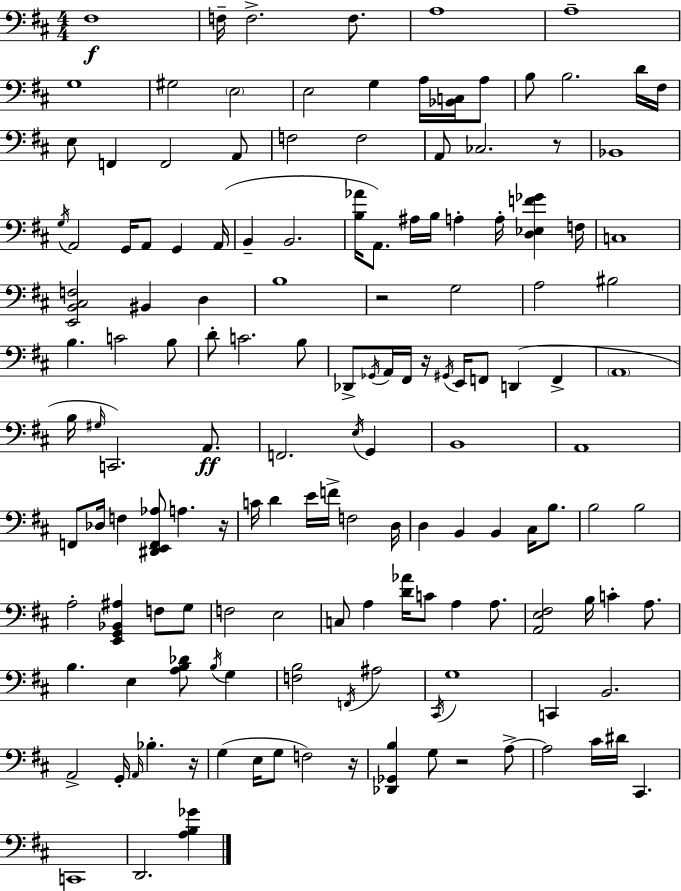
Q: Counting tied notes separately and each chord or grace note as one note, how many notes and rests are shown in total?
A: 147